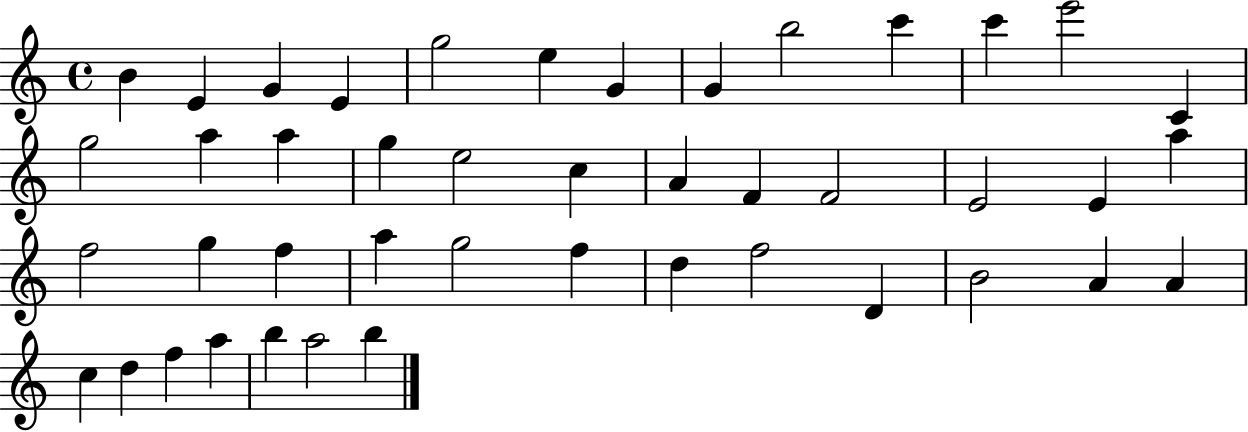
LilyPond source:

{
  \clef treble
  \time 4/4
  \defaultTimeSignature
  \key c \major
  b'4 e'4 g'4 e'4 | g''2 e''4 g'4 | g'4 b''2 c'''4 | c'''4 e'''2 c'4 | \break g''2 a''4 a''4 | g''4 e''2 c''4 | a'4 f'4 f'2 | e'2 e'4 a''4 | \break f''2 g''4 f''4 | a''4 g''2 f''4 | d''4 f''2 d'4 | b'2 a'4 a'4 | \break c''4 d''4 f''4 a''4 | b''4 a''2 b''4 | \bar "|."
}